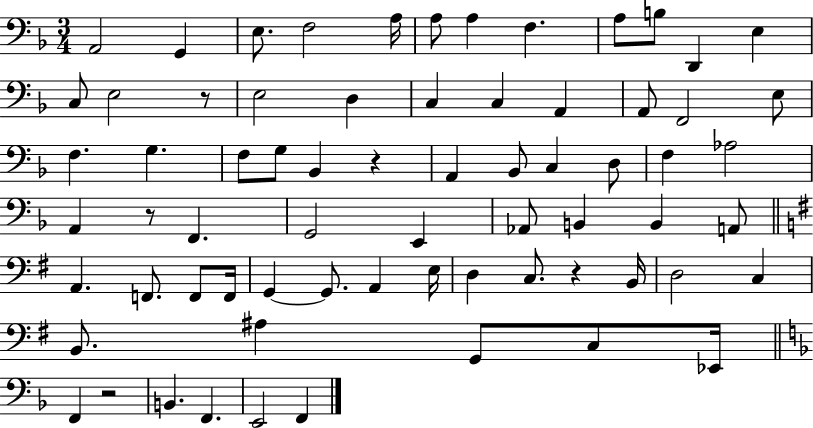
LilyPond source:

{
  \clef bass
  \numericTimeSignature
  \time 3/4
  \key f \major
  a,2 g,4 | e8. f2 a16 | a8 a4 f4. | a8 b8 d,4 e4 | \break c8 e2 r8 | e2 d4 | c4 c4 a,4 | a,8 f,2 e8 | \break f4. g4. | f8 g8 bes,4 r4 | a,4 bes,8 c4 d8 | f4 aes2 | \break a,4 r8 f,4. | g,2 e,4 | aes,8 b,4 b,4 a,8 | \bar "||" \break \key g \major a,4. f,8. f,8 f,16 | g,4~ g,8. a,4 e16 | d4 c8. r4 b,16 | d2 c4 | \break b,8. ais4 g,8 c8 ees,16 | \bar "||" \break \key d \minor f,4 r2 | b,4. f,4. | e,2 f,4 | \bar "|."
}